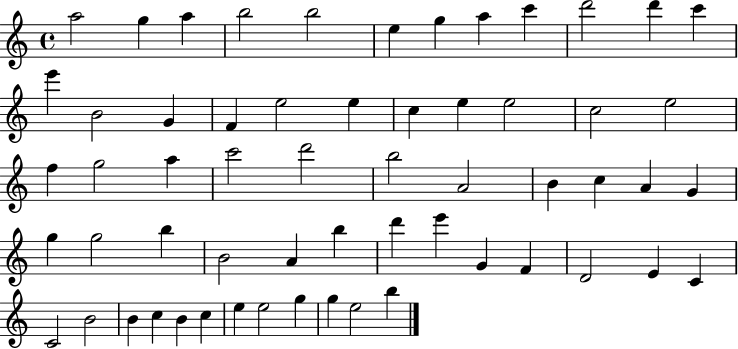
{
  \clef treble
  \time 4/4
  \defaultTimeSignature
  \key c \major
  a''2 g''4 a''4 | b''2 b''2 | e''4 g''4 a''4 c'''4 | d'''2 d'''4 c'''4 | \break e'''4 b'2 g'4 | f'4 e''2 e''4 | c''4 e''4 e''2 | c''2 e''2 | \break f''4 g''2 a''4 | c'''2 d'''2 | b''2 a'2 | b'4 c''4 a'4 g'4 | \break g''4 g''2 b''4 | b'2 a'4 b''4 | d'''4 e'''4 g'4 f'4 | d'2 e'4 c'4 | \break c'2 b'2 | b'4 c''4 b'4 c''4 | e''4 e''2 g''4 | g''4 e''2 b''4 | \break \bar "|."
}